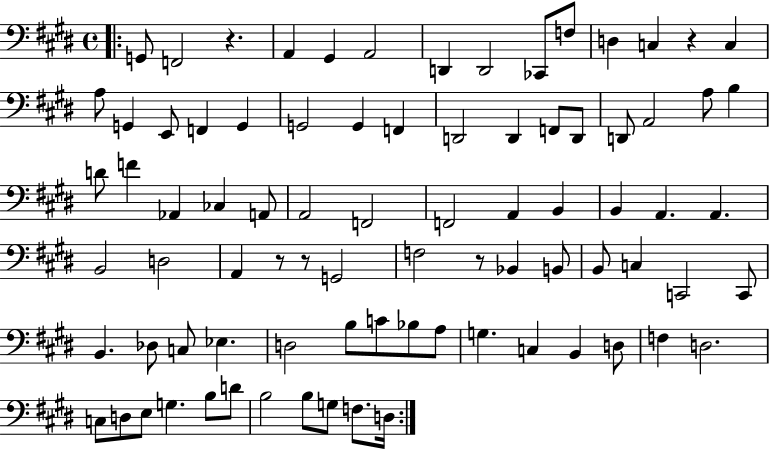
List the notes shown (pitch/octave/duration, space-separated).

G2/e F2/h R/q. A2/q G#2/q A2/h D2/q D2/h Cb2/e F3/e D3/q C3/q R/q C3/q A3/e G2/q E2/e F2/q G2/q G2/h G2/q F2/q D2/h D2/q F2/e D2/e D2/e A2/h A3/e B3/q D4/e F4/q Ab2/q Cb3/q A2/e A2/h F2/h F2/h A2/q B2/q B2/q A2/q. A2/q. B2/h D3/h A2/q R/e R/e G2/h F3/h R/e Bb2/q B2/e B2/e C3/q C2/h C2/e B2/q. Db3/e C3/e Eb3/q. D3/h B3/e C4/e Bb3/e A3/e G3/q. C3/q B2/q D3/e F3/q D3/h. C3/e D3/e E3/e G3/q. B3/e D4/e B3/h B3/e G3/e F3/e. D3/s